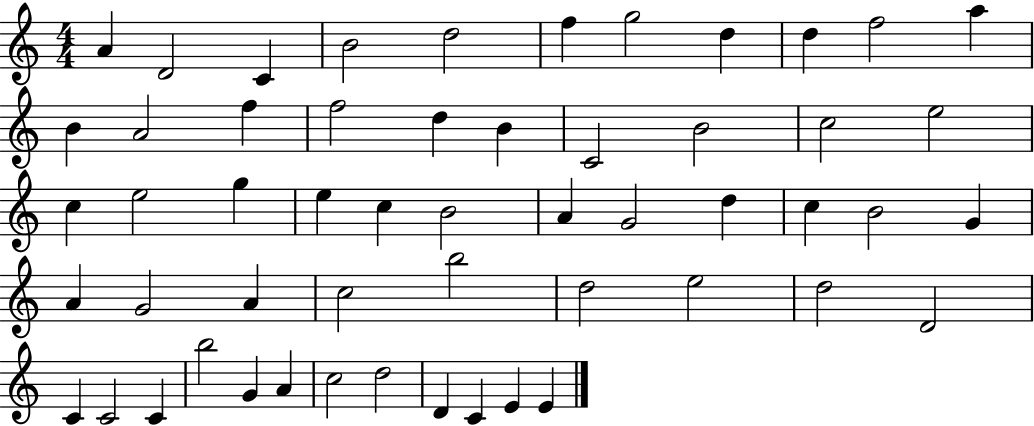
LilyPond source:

{
  \clef treble
  \numericTimeSignature
  \time 4/4
  \key c \major
  a'4 d'2 c'4 | b'2 d''2 | f''4 g''2 d''4 | d''4 f''2 a''4 | \break b'4 a'2 f''4 | f''2 d''4 b'4 | c'2 b'2 | c''2 e''2 | \break c''4 e''2 g''4 | e''4 c''4 b'2 | a'4 g'2 d''4 | c''4 b'2 g'4 | \break a'4 g'2 a'4 | c''2 b''2 | d''2 e''2 | d''2 d'2 | \break c'4 c'2 c'4 | b''2 g'4 a'4 | c''2 d''2 | d'4 c'4 e'4 e'4 | \break \bar "|."
}